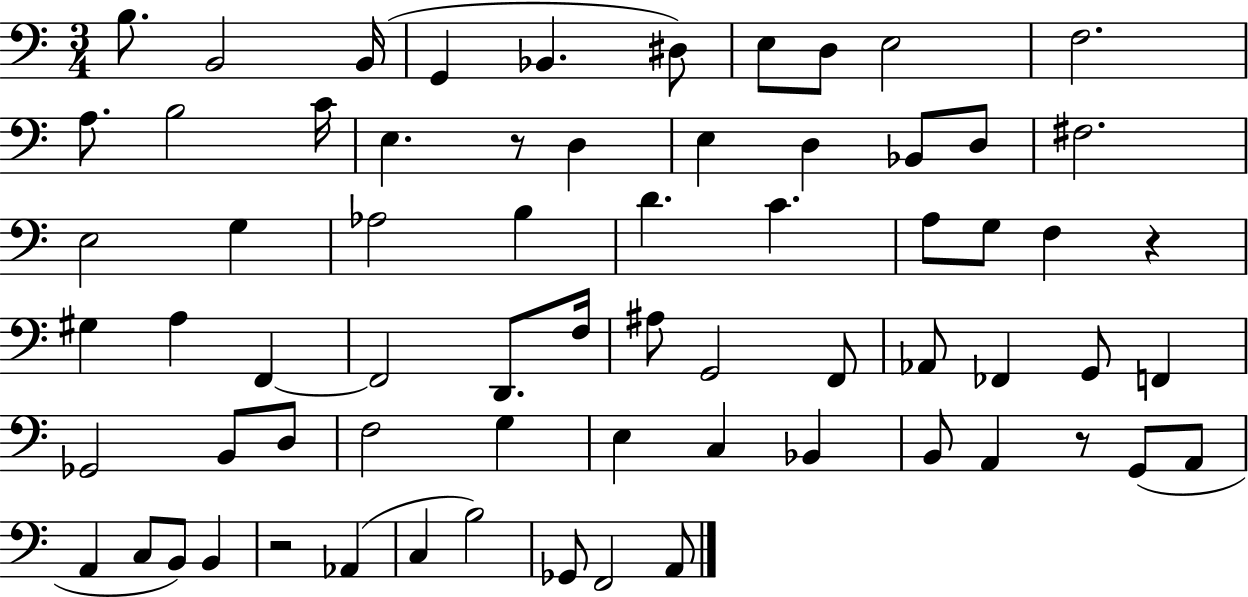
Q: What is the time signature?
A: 3/4